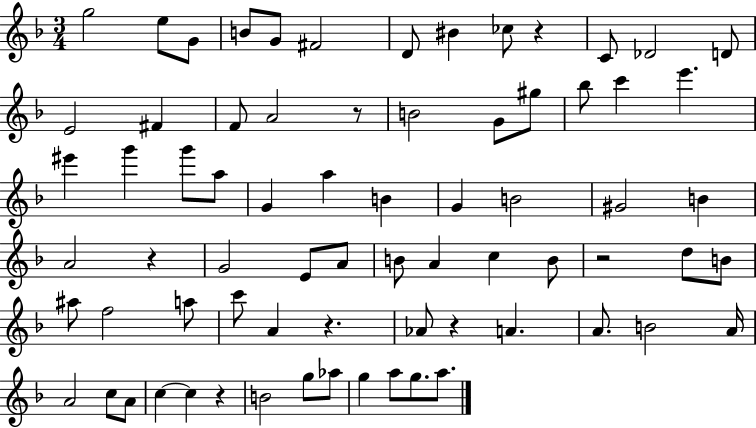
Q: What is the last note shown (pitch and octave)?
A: A5